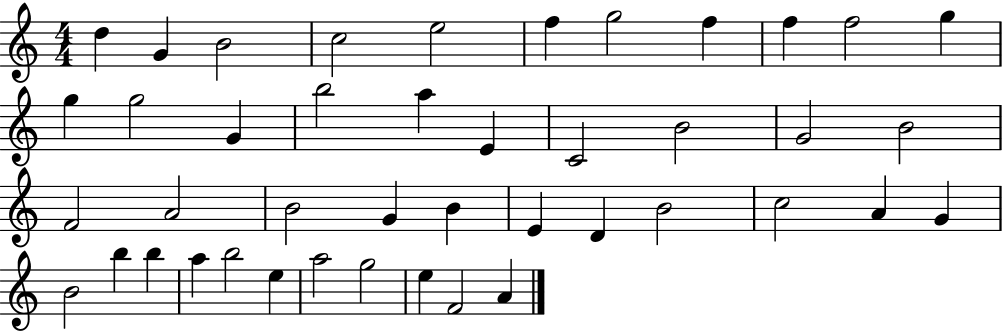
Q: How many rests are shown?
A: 0